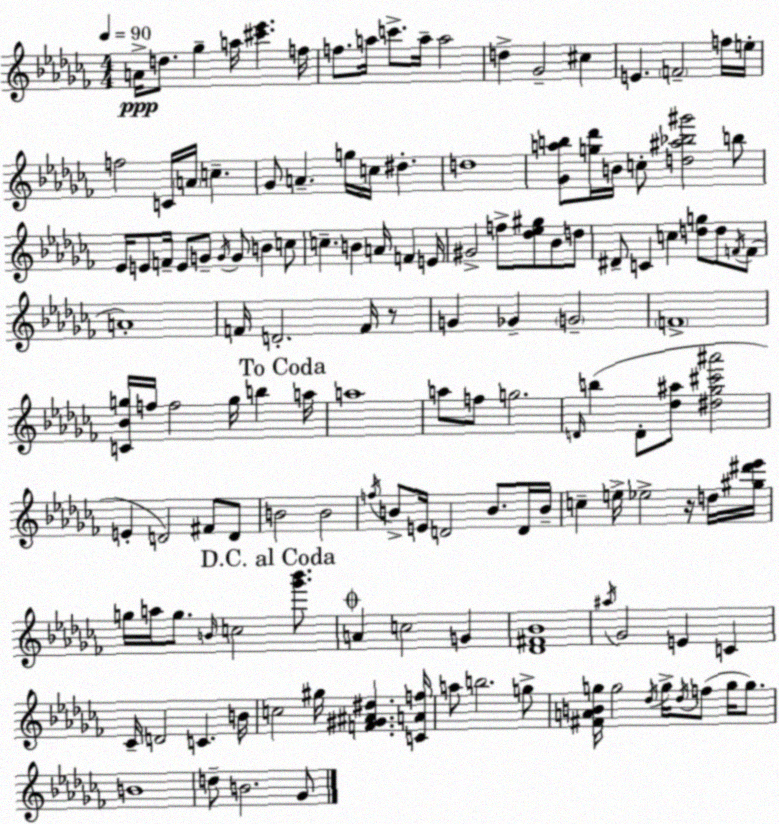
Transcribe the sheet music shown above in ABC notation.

X:1
T:
M:4/4
L:1/8
Q:1/4=90
K:Abm
!ppp!!accent!=A/2 =d3/2 !tenuto!g2 =a/2 [^c'e']3 =f/2 | =f3/2 =a/2 !accent!=c'3/2 !tenuto!=a/2 =a4 | !accent!=d2 !tenuto!G4 ^c2 | =E3 !tenuto!=F4 =f/2 .=e/2 |
=f4 =C/2 =A/2 !tenuto!=c3 | G !tenuto!=A3 =g/2 =c/2 .^d3 | =d8 | [G=a=b] [=gd']/2 =B/2 .=c [=d^a_b^g']4 =b |
E/2 =E !tenuto!=F/2 =E !tenuto!=G {/=G/2} =G =B2 =c | !tenuto!=c3 =B2 =A/2 =F2 =E/2 | !accent!^G4 !accent!=f [de^g] B =d | !tenuto!^D =C2 =c2 [=d=g] =d {/=F/2} (=F |
.=A8) | =F/2 .=D6 =F/2 z | =G2 !tenuto!_G2 !tenuto!=G4 | !accent!=F8 |
[=CB=g]/2 =f/2 =f4 =g/2 =b2 =a/2 "^To Coda"| =a8 | =a =f =g6 | {=D/2} (=b2 .=D [_d^a] [^dg^c'^a']4 |
.=E2 =D4) ^F =D | =B4 =B4 | {/=f/2} !accent!=B =E/2 =D4 =B3/2 =D/2 !tenuto!=B/2 | !tenuto!=c2 !accent!=e/2 !accent!_e4 z/2 =d/2 [^g^d'_e']/2 |
=g/2 =a/2 =g3/2 {=B/2} =c4 [_g'_b']3/2 "^D.C. al Coda"| !coda!=A2 =c4 =G2 | [D^FB]8 | {/^a/2} G4 =E2 =C2 |
!tenuto!C/2 =D4 =C3 =B/2 | =c4 ^g/2 [=F^G^A^d]3 [=C=A=f]/2 | =a =b6 !accent!=g | [^F=A=B=g]/2 =g4 {/d/2} !accent!=g/2 {/d/2} (=f =g/2 =g3/2) |
=B8 | !tenuto!=d =B6 G |]